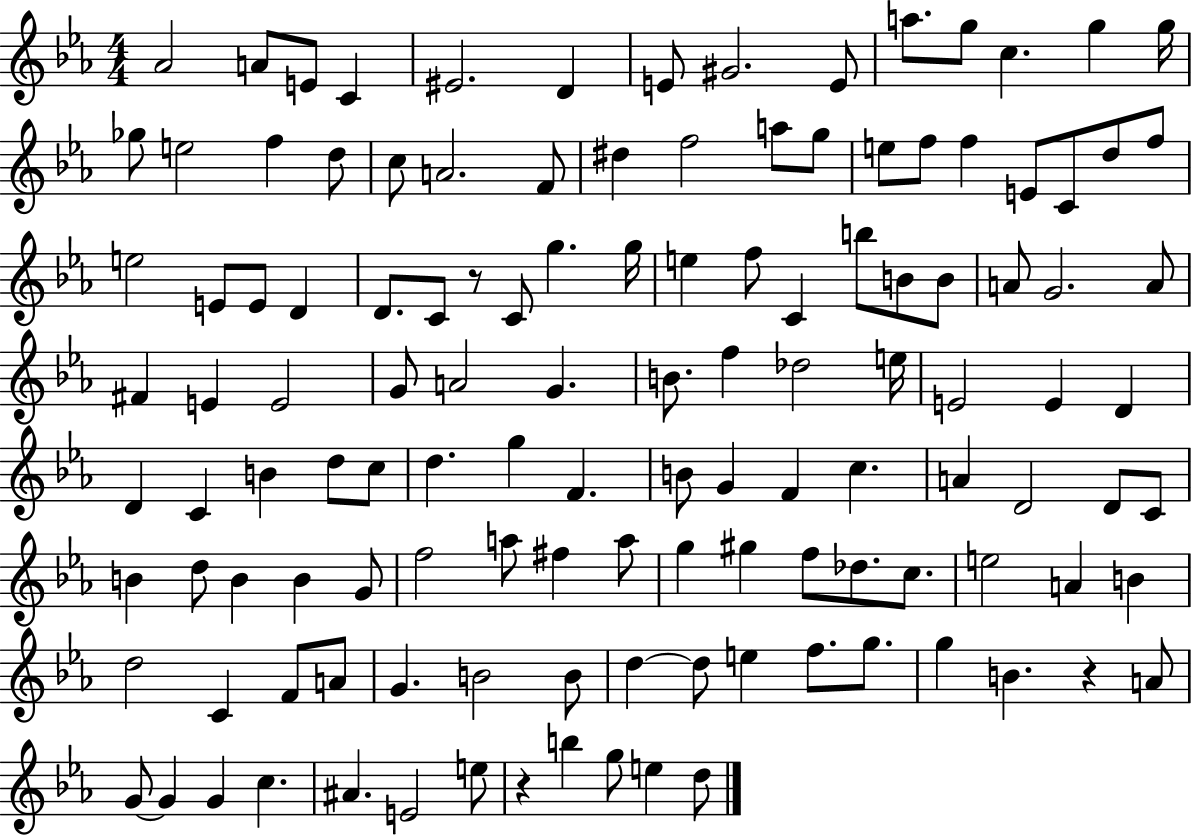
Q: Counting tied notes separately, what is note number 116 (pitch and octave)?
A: A#4